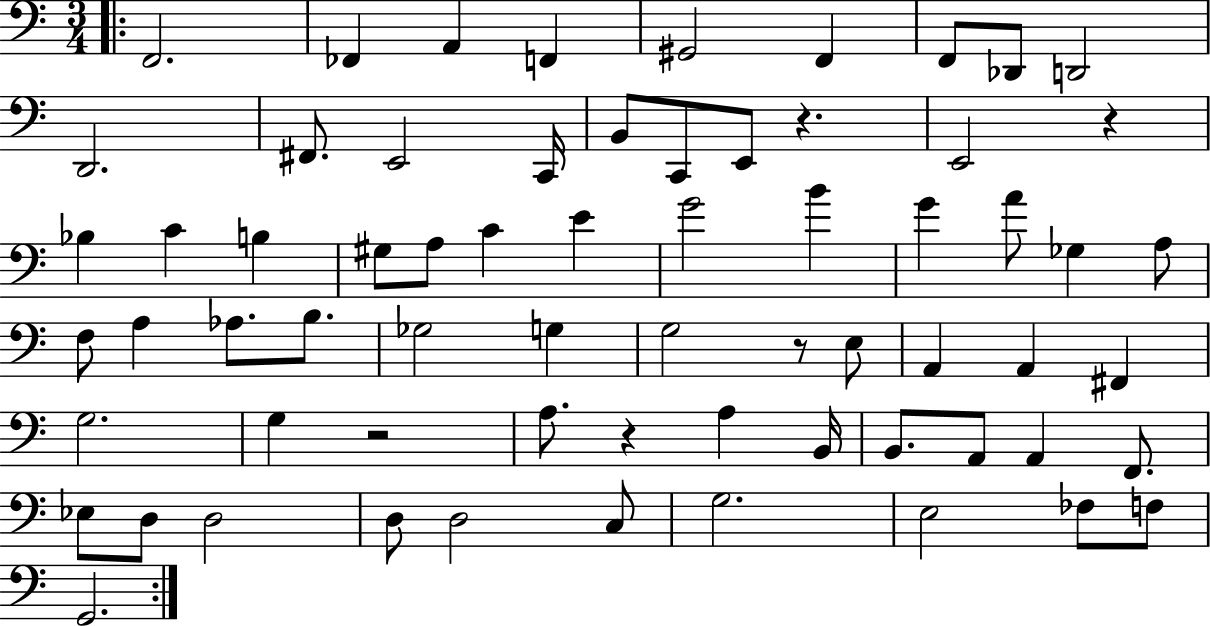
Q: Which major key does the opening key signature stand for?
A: C major